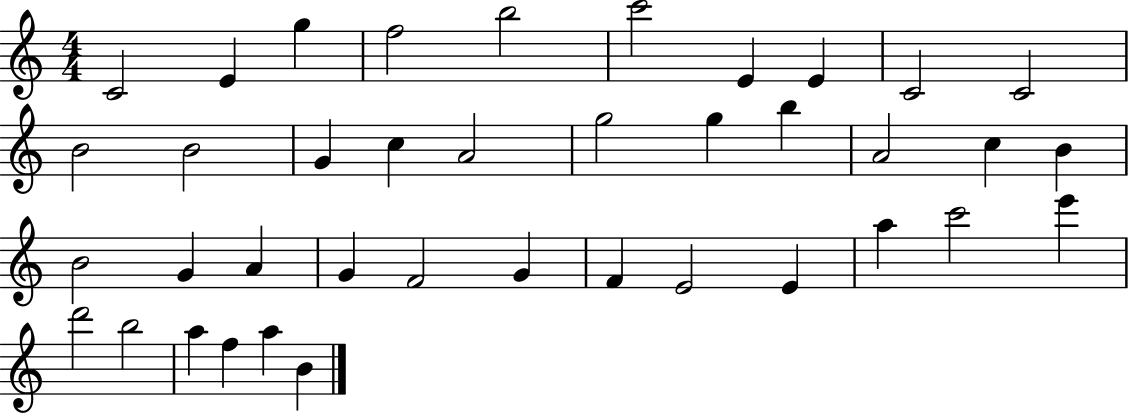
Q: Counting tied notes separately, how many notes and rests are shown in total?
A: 39